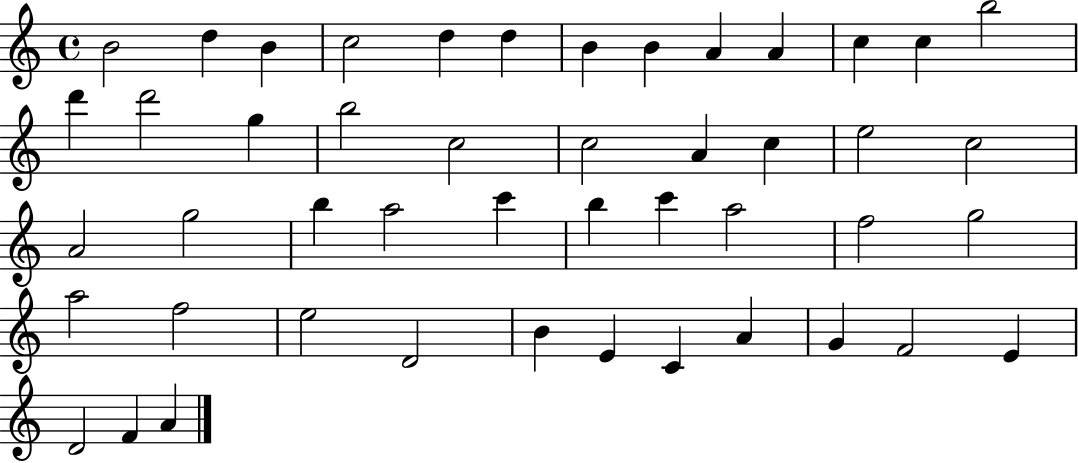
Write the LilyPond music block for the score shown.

{
  \clef treble
  \time 4/4
  \defaultTimeSignature
  \key c \major
  b'2 d''4 b'4 | c''2 d''4 d''4 | b'4 b'4 a'4 a'4 | c''4 c''4 b''2 | \break d'''4 d'''2 g''4 | b''2 c''2 | c''2 a'4 c''4 | e''2 c''2 | \break a'2 g''2 | b''4 a''2 c'''4 | b''4 c'''4 a''2 | f''2 g''2 | \break a''2 f''2 | e''2 d'2 | b'4 e'4 c'4 a'4 | g'4 f'2 e'4 | \break d'2 f'4 a'4 | \bar "|."
}